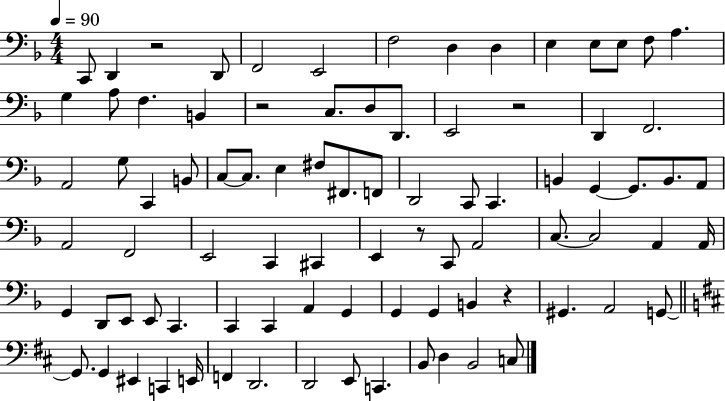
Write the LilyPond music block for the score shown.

{
  \clef bass
  \numericTimeSignature
  \time 4/4
  \key f \major
  \tempo 4 = 90
  c,8 d,4 r2 d,8 | f,2 e,2 | f2 d4 d4 | e4 e8 e8 f8 a4. | \break g4 a8 f4. b,4 | r2 c8. d8 d,8. | e,2 r2 | d,4 f,2. | \break a,2 g8 c,4 b,8 | c8~ c8. e4 fis8 fis,8. f,8 | d,2 c,8 c,4. | b,4 g,4~ g,8. b,8. a,8 | \break a,2 f,2 | e,2 c,4 cis,4 | e,4 r8 c,8 a,2 | c8.~ c2 a,4 a,16 | \break g,4 d,8 e,8 e,8 c,4. | c,4 c,4 a,4 g,4 | g,4 g,4 b,4 r4 | gis,4. a,2 g,8~ | \break \bar "||" \break \key d \major g,8. g,4 eis,4 c,4 e,16 | f,4 d,2. | d,2 e,8 c,4. | b,8 d4 b,2 c8 | \break \bar "|."
}